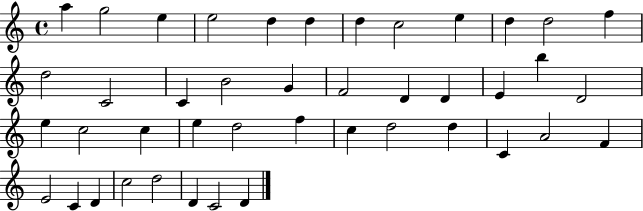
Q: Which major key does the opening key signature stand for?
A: C major